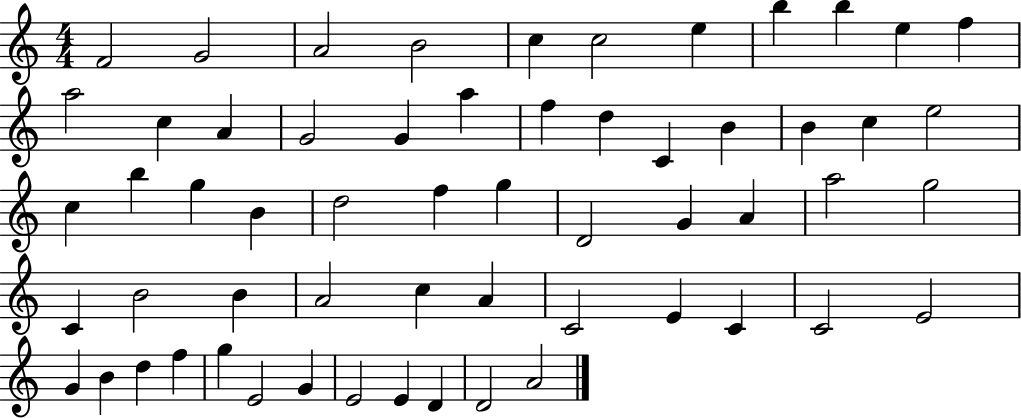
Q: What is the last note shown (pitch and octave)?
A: A4